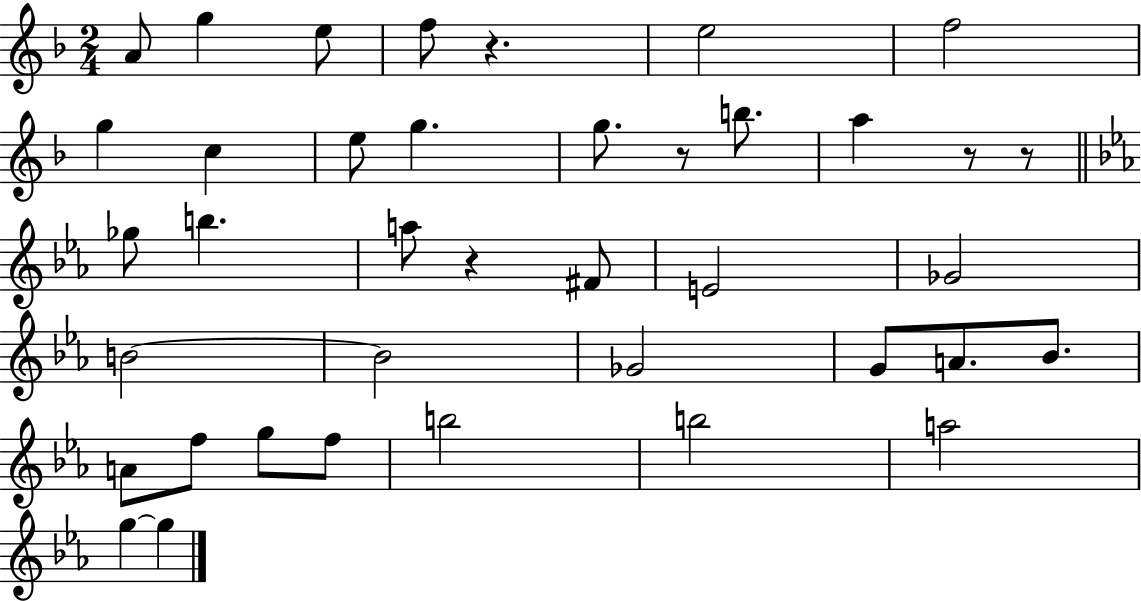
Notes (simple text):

A4/e G5/q E5/e F5/e R/q. E5/h F5/h G5/q C5/q E5/e G5/q. G5/e. R/e B5/e. A5/q R/e R/e Gb5/e B5/q. A5/e R/q F#4/e E4/h Gb4/h B4/h B4/h Gb4/h G4/e A4/e. Bb4/e. A4/e F5/e G5/e F5/e B5/h B5/h A5/h G5/q G5/q